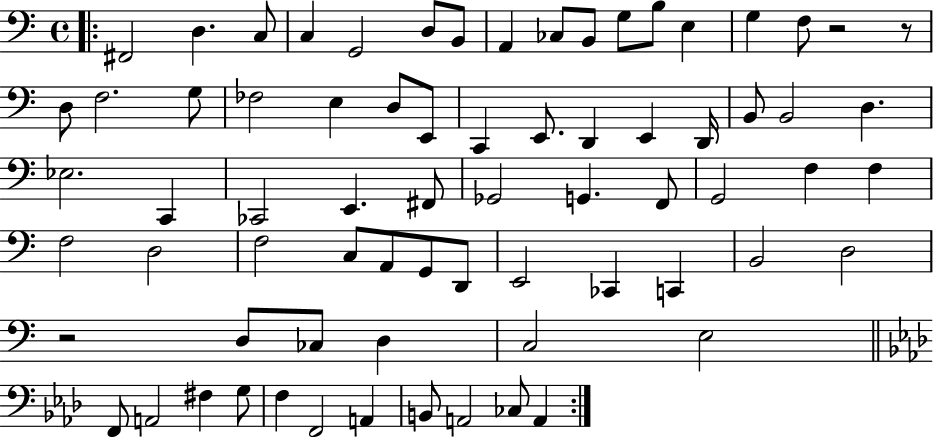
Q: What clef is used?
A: bass